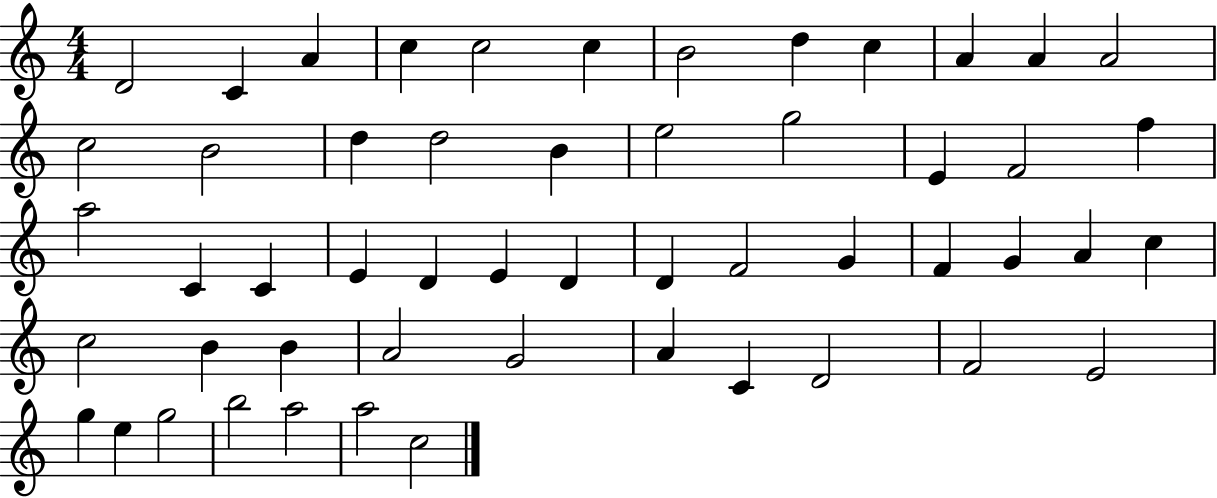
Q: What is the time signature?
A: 4/4